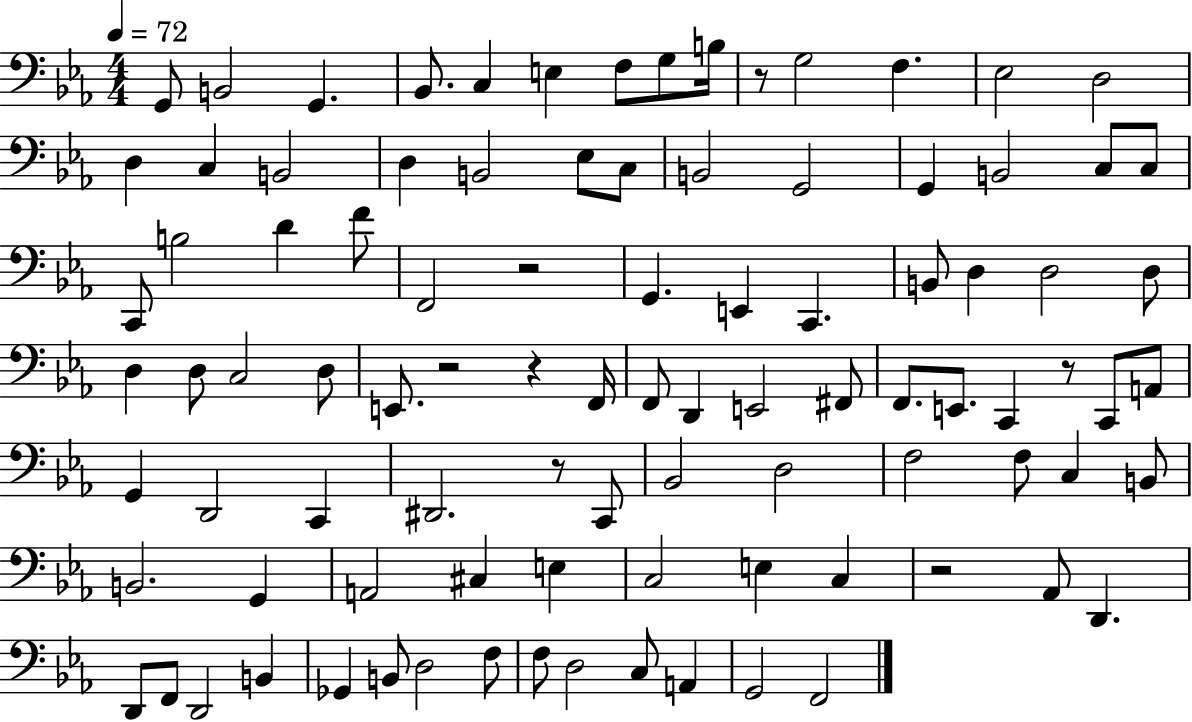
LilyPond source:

{
  \clef bass
  \numericTimeSignature
  \time 4/4
  \key ees \major
  \tempo 4 = 72
  g,8 b,2 g,4. | bes,8. c4 e4 f8 g8 b16 | r8 g2 f4. | ees2 d2 | \break d4 c4 b,2 | d4 b,2 ees8 c8 | b,2 g,2 | g,4 b,2 c8 c8 | \break c,8 b2 d'4 f'8 | f,2 r2 | g,4. e,4 c,4. | b,8 d4 d2 d8 | \break d4 d8 c2 d8 | e,8. r2 r4 f,16 | f,8 d,4 e,2 fis,8 | f,8. e,8. c,4 r8 c,8 a,8 | \break g,4 d,2 c,4 | dis,2. r8 c,8 | bes,2 d2 | f2 f8 c4 b,8 | \break b,2. g,4 | a,2 cis4 e4 | c2 e4 c4 | r2 aes,8 d,4. | \break d,8 f,8 d,2 b,4 | ges,4 b,8 d2 f8 | f8 d2 c8 a,4 | g,2 f,2 | \break \bar "|."
}